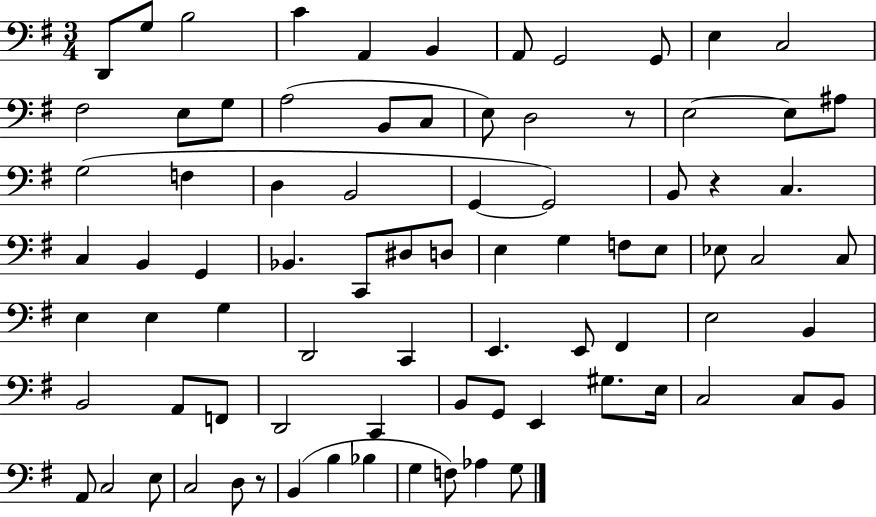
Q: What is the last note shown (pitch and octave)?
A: G3